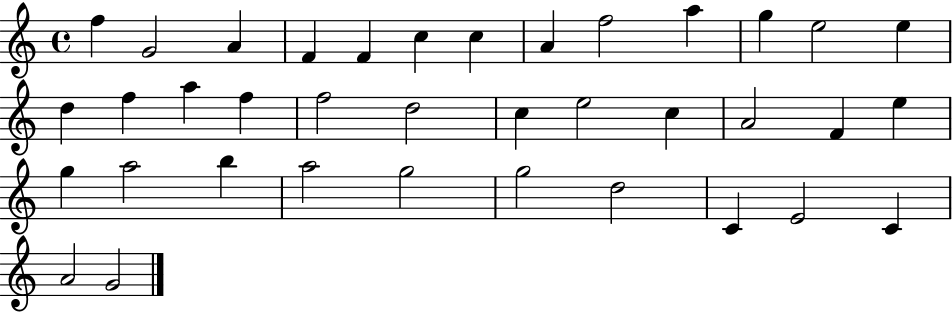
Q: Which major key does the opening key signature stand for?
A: C major